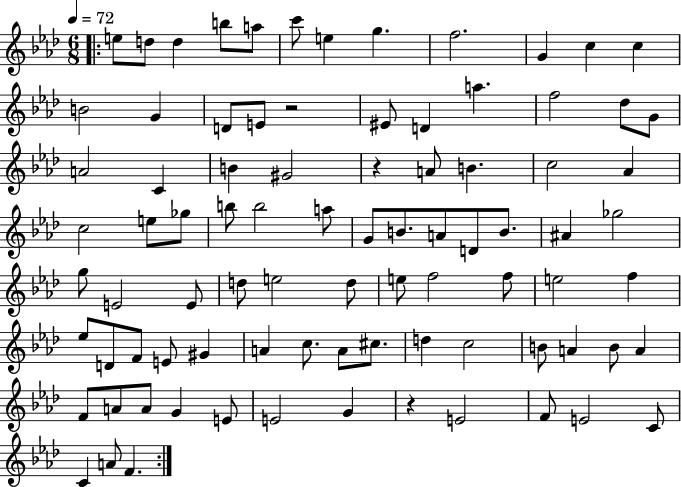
{
  \clef treble
  \numericTimeSignature
  \time 6/8
  \key aes \major
  \tempo 4 = 72
  \repeat volta 2 { \bar ".|:" e''8 d''8 d''4 b''8 a''8 | c'''8 e''4 g''4. | f''2. | g'4 c''4 c''4 | \break b'2 g'4 | d'8 e'8 r2 | eis'8 d'4 a''4. | f''2 des''8 g'8 | \break a'2 c'4 | b'4 gis'2 | r4 a'8 b'4. | c''2 aes'4 | \break c''2 e''8 ges''8 | b''8 b''2 a''8 | g'8 b'8. a'8 d'8 b'8. | ais'4 ges''2 | \break g''8 e'2 e'8 | d''8 e''2 d''8 | e''8 f''2 f''8 | e''2 f''4 | \break ees''8 d'8 f'8 e'8 gis'4 | a'4 c''8. a'8 cis''8. | d''4 c''2 | b'8 a'4 b'8 a'4 | \break f'8 a'8 a'8 g'4 e'8 | e'2 g'4 | r4 e'2 | f'8 e'2 c'8 | \break c'4 a'8 f'4. | }
}